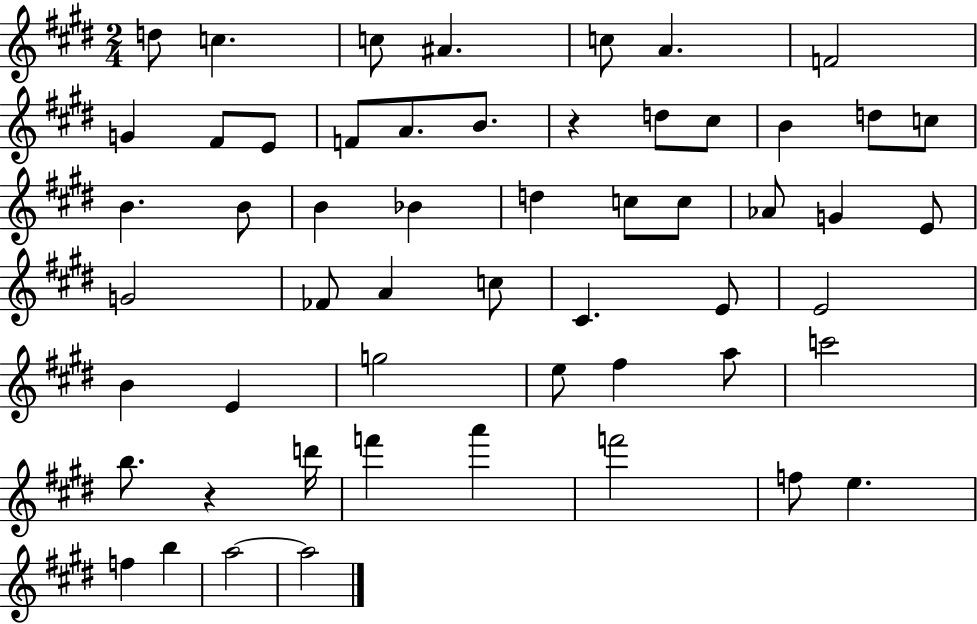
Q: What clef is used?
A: treble